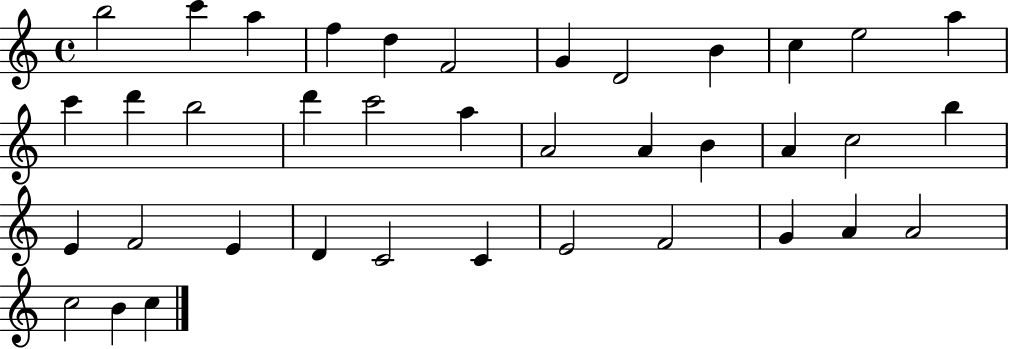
X:1
T:
M:C
L:1/8
K:C
b4 c'2 a2 | f2 d2 F4 | G2 D4 B2 | c2 e4 a2 |
c'2 d'2 b4 | d'2 c'4 a2 | A4 A2 B2 | A2 c4 b2 |
E2 F4 E2 | D2 C4 C2 | E4 F4 | G2 A2 A4 |
c4 B2 c2 |]